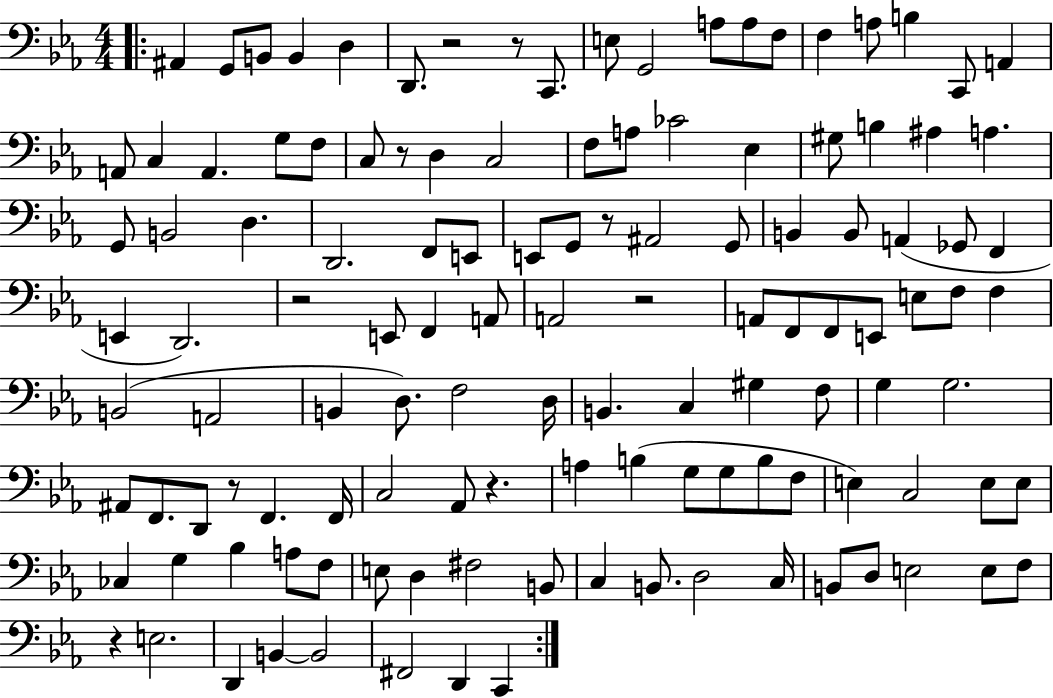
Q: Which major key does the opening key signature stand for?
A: Eb major